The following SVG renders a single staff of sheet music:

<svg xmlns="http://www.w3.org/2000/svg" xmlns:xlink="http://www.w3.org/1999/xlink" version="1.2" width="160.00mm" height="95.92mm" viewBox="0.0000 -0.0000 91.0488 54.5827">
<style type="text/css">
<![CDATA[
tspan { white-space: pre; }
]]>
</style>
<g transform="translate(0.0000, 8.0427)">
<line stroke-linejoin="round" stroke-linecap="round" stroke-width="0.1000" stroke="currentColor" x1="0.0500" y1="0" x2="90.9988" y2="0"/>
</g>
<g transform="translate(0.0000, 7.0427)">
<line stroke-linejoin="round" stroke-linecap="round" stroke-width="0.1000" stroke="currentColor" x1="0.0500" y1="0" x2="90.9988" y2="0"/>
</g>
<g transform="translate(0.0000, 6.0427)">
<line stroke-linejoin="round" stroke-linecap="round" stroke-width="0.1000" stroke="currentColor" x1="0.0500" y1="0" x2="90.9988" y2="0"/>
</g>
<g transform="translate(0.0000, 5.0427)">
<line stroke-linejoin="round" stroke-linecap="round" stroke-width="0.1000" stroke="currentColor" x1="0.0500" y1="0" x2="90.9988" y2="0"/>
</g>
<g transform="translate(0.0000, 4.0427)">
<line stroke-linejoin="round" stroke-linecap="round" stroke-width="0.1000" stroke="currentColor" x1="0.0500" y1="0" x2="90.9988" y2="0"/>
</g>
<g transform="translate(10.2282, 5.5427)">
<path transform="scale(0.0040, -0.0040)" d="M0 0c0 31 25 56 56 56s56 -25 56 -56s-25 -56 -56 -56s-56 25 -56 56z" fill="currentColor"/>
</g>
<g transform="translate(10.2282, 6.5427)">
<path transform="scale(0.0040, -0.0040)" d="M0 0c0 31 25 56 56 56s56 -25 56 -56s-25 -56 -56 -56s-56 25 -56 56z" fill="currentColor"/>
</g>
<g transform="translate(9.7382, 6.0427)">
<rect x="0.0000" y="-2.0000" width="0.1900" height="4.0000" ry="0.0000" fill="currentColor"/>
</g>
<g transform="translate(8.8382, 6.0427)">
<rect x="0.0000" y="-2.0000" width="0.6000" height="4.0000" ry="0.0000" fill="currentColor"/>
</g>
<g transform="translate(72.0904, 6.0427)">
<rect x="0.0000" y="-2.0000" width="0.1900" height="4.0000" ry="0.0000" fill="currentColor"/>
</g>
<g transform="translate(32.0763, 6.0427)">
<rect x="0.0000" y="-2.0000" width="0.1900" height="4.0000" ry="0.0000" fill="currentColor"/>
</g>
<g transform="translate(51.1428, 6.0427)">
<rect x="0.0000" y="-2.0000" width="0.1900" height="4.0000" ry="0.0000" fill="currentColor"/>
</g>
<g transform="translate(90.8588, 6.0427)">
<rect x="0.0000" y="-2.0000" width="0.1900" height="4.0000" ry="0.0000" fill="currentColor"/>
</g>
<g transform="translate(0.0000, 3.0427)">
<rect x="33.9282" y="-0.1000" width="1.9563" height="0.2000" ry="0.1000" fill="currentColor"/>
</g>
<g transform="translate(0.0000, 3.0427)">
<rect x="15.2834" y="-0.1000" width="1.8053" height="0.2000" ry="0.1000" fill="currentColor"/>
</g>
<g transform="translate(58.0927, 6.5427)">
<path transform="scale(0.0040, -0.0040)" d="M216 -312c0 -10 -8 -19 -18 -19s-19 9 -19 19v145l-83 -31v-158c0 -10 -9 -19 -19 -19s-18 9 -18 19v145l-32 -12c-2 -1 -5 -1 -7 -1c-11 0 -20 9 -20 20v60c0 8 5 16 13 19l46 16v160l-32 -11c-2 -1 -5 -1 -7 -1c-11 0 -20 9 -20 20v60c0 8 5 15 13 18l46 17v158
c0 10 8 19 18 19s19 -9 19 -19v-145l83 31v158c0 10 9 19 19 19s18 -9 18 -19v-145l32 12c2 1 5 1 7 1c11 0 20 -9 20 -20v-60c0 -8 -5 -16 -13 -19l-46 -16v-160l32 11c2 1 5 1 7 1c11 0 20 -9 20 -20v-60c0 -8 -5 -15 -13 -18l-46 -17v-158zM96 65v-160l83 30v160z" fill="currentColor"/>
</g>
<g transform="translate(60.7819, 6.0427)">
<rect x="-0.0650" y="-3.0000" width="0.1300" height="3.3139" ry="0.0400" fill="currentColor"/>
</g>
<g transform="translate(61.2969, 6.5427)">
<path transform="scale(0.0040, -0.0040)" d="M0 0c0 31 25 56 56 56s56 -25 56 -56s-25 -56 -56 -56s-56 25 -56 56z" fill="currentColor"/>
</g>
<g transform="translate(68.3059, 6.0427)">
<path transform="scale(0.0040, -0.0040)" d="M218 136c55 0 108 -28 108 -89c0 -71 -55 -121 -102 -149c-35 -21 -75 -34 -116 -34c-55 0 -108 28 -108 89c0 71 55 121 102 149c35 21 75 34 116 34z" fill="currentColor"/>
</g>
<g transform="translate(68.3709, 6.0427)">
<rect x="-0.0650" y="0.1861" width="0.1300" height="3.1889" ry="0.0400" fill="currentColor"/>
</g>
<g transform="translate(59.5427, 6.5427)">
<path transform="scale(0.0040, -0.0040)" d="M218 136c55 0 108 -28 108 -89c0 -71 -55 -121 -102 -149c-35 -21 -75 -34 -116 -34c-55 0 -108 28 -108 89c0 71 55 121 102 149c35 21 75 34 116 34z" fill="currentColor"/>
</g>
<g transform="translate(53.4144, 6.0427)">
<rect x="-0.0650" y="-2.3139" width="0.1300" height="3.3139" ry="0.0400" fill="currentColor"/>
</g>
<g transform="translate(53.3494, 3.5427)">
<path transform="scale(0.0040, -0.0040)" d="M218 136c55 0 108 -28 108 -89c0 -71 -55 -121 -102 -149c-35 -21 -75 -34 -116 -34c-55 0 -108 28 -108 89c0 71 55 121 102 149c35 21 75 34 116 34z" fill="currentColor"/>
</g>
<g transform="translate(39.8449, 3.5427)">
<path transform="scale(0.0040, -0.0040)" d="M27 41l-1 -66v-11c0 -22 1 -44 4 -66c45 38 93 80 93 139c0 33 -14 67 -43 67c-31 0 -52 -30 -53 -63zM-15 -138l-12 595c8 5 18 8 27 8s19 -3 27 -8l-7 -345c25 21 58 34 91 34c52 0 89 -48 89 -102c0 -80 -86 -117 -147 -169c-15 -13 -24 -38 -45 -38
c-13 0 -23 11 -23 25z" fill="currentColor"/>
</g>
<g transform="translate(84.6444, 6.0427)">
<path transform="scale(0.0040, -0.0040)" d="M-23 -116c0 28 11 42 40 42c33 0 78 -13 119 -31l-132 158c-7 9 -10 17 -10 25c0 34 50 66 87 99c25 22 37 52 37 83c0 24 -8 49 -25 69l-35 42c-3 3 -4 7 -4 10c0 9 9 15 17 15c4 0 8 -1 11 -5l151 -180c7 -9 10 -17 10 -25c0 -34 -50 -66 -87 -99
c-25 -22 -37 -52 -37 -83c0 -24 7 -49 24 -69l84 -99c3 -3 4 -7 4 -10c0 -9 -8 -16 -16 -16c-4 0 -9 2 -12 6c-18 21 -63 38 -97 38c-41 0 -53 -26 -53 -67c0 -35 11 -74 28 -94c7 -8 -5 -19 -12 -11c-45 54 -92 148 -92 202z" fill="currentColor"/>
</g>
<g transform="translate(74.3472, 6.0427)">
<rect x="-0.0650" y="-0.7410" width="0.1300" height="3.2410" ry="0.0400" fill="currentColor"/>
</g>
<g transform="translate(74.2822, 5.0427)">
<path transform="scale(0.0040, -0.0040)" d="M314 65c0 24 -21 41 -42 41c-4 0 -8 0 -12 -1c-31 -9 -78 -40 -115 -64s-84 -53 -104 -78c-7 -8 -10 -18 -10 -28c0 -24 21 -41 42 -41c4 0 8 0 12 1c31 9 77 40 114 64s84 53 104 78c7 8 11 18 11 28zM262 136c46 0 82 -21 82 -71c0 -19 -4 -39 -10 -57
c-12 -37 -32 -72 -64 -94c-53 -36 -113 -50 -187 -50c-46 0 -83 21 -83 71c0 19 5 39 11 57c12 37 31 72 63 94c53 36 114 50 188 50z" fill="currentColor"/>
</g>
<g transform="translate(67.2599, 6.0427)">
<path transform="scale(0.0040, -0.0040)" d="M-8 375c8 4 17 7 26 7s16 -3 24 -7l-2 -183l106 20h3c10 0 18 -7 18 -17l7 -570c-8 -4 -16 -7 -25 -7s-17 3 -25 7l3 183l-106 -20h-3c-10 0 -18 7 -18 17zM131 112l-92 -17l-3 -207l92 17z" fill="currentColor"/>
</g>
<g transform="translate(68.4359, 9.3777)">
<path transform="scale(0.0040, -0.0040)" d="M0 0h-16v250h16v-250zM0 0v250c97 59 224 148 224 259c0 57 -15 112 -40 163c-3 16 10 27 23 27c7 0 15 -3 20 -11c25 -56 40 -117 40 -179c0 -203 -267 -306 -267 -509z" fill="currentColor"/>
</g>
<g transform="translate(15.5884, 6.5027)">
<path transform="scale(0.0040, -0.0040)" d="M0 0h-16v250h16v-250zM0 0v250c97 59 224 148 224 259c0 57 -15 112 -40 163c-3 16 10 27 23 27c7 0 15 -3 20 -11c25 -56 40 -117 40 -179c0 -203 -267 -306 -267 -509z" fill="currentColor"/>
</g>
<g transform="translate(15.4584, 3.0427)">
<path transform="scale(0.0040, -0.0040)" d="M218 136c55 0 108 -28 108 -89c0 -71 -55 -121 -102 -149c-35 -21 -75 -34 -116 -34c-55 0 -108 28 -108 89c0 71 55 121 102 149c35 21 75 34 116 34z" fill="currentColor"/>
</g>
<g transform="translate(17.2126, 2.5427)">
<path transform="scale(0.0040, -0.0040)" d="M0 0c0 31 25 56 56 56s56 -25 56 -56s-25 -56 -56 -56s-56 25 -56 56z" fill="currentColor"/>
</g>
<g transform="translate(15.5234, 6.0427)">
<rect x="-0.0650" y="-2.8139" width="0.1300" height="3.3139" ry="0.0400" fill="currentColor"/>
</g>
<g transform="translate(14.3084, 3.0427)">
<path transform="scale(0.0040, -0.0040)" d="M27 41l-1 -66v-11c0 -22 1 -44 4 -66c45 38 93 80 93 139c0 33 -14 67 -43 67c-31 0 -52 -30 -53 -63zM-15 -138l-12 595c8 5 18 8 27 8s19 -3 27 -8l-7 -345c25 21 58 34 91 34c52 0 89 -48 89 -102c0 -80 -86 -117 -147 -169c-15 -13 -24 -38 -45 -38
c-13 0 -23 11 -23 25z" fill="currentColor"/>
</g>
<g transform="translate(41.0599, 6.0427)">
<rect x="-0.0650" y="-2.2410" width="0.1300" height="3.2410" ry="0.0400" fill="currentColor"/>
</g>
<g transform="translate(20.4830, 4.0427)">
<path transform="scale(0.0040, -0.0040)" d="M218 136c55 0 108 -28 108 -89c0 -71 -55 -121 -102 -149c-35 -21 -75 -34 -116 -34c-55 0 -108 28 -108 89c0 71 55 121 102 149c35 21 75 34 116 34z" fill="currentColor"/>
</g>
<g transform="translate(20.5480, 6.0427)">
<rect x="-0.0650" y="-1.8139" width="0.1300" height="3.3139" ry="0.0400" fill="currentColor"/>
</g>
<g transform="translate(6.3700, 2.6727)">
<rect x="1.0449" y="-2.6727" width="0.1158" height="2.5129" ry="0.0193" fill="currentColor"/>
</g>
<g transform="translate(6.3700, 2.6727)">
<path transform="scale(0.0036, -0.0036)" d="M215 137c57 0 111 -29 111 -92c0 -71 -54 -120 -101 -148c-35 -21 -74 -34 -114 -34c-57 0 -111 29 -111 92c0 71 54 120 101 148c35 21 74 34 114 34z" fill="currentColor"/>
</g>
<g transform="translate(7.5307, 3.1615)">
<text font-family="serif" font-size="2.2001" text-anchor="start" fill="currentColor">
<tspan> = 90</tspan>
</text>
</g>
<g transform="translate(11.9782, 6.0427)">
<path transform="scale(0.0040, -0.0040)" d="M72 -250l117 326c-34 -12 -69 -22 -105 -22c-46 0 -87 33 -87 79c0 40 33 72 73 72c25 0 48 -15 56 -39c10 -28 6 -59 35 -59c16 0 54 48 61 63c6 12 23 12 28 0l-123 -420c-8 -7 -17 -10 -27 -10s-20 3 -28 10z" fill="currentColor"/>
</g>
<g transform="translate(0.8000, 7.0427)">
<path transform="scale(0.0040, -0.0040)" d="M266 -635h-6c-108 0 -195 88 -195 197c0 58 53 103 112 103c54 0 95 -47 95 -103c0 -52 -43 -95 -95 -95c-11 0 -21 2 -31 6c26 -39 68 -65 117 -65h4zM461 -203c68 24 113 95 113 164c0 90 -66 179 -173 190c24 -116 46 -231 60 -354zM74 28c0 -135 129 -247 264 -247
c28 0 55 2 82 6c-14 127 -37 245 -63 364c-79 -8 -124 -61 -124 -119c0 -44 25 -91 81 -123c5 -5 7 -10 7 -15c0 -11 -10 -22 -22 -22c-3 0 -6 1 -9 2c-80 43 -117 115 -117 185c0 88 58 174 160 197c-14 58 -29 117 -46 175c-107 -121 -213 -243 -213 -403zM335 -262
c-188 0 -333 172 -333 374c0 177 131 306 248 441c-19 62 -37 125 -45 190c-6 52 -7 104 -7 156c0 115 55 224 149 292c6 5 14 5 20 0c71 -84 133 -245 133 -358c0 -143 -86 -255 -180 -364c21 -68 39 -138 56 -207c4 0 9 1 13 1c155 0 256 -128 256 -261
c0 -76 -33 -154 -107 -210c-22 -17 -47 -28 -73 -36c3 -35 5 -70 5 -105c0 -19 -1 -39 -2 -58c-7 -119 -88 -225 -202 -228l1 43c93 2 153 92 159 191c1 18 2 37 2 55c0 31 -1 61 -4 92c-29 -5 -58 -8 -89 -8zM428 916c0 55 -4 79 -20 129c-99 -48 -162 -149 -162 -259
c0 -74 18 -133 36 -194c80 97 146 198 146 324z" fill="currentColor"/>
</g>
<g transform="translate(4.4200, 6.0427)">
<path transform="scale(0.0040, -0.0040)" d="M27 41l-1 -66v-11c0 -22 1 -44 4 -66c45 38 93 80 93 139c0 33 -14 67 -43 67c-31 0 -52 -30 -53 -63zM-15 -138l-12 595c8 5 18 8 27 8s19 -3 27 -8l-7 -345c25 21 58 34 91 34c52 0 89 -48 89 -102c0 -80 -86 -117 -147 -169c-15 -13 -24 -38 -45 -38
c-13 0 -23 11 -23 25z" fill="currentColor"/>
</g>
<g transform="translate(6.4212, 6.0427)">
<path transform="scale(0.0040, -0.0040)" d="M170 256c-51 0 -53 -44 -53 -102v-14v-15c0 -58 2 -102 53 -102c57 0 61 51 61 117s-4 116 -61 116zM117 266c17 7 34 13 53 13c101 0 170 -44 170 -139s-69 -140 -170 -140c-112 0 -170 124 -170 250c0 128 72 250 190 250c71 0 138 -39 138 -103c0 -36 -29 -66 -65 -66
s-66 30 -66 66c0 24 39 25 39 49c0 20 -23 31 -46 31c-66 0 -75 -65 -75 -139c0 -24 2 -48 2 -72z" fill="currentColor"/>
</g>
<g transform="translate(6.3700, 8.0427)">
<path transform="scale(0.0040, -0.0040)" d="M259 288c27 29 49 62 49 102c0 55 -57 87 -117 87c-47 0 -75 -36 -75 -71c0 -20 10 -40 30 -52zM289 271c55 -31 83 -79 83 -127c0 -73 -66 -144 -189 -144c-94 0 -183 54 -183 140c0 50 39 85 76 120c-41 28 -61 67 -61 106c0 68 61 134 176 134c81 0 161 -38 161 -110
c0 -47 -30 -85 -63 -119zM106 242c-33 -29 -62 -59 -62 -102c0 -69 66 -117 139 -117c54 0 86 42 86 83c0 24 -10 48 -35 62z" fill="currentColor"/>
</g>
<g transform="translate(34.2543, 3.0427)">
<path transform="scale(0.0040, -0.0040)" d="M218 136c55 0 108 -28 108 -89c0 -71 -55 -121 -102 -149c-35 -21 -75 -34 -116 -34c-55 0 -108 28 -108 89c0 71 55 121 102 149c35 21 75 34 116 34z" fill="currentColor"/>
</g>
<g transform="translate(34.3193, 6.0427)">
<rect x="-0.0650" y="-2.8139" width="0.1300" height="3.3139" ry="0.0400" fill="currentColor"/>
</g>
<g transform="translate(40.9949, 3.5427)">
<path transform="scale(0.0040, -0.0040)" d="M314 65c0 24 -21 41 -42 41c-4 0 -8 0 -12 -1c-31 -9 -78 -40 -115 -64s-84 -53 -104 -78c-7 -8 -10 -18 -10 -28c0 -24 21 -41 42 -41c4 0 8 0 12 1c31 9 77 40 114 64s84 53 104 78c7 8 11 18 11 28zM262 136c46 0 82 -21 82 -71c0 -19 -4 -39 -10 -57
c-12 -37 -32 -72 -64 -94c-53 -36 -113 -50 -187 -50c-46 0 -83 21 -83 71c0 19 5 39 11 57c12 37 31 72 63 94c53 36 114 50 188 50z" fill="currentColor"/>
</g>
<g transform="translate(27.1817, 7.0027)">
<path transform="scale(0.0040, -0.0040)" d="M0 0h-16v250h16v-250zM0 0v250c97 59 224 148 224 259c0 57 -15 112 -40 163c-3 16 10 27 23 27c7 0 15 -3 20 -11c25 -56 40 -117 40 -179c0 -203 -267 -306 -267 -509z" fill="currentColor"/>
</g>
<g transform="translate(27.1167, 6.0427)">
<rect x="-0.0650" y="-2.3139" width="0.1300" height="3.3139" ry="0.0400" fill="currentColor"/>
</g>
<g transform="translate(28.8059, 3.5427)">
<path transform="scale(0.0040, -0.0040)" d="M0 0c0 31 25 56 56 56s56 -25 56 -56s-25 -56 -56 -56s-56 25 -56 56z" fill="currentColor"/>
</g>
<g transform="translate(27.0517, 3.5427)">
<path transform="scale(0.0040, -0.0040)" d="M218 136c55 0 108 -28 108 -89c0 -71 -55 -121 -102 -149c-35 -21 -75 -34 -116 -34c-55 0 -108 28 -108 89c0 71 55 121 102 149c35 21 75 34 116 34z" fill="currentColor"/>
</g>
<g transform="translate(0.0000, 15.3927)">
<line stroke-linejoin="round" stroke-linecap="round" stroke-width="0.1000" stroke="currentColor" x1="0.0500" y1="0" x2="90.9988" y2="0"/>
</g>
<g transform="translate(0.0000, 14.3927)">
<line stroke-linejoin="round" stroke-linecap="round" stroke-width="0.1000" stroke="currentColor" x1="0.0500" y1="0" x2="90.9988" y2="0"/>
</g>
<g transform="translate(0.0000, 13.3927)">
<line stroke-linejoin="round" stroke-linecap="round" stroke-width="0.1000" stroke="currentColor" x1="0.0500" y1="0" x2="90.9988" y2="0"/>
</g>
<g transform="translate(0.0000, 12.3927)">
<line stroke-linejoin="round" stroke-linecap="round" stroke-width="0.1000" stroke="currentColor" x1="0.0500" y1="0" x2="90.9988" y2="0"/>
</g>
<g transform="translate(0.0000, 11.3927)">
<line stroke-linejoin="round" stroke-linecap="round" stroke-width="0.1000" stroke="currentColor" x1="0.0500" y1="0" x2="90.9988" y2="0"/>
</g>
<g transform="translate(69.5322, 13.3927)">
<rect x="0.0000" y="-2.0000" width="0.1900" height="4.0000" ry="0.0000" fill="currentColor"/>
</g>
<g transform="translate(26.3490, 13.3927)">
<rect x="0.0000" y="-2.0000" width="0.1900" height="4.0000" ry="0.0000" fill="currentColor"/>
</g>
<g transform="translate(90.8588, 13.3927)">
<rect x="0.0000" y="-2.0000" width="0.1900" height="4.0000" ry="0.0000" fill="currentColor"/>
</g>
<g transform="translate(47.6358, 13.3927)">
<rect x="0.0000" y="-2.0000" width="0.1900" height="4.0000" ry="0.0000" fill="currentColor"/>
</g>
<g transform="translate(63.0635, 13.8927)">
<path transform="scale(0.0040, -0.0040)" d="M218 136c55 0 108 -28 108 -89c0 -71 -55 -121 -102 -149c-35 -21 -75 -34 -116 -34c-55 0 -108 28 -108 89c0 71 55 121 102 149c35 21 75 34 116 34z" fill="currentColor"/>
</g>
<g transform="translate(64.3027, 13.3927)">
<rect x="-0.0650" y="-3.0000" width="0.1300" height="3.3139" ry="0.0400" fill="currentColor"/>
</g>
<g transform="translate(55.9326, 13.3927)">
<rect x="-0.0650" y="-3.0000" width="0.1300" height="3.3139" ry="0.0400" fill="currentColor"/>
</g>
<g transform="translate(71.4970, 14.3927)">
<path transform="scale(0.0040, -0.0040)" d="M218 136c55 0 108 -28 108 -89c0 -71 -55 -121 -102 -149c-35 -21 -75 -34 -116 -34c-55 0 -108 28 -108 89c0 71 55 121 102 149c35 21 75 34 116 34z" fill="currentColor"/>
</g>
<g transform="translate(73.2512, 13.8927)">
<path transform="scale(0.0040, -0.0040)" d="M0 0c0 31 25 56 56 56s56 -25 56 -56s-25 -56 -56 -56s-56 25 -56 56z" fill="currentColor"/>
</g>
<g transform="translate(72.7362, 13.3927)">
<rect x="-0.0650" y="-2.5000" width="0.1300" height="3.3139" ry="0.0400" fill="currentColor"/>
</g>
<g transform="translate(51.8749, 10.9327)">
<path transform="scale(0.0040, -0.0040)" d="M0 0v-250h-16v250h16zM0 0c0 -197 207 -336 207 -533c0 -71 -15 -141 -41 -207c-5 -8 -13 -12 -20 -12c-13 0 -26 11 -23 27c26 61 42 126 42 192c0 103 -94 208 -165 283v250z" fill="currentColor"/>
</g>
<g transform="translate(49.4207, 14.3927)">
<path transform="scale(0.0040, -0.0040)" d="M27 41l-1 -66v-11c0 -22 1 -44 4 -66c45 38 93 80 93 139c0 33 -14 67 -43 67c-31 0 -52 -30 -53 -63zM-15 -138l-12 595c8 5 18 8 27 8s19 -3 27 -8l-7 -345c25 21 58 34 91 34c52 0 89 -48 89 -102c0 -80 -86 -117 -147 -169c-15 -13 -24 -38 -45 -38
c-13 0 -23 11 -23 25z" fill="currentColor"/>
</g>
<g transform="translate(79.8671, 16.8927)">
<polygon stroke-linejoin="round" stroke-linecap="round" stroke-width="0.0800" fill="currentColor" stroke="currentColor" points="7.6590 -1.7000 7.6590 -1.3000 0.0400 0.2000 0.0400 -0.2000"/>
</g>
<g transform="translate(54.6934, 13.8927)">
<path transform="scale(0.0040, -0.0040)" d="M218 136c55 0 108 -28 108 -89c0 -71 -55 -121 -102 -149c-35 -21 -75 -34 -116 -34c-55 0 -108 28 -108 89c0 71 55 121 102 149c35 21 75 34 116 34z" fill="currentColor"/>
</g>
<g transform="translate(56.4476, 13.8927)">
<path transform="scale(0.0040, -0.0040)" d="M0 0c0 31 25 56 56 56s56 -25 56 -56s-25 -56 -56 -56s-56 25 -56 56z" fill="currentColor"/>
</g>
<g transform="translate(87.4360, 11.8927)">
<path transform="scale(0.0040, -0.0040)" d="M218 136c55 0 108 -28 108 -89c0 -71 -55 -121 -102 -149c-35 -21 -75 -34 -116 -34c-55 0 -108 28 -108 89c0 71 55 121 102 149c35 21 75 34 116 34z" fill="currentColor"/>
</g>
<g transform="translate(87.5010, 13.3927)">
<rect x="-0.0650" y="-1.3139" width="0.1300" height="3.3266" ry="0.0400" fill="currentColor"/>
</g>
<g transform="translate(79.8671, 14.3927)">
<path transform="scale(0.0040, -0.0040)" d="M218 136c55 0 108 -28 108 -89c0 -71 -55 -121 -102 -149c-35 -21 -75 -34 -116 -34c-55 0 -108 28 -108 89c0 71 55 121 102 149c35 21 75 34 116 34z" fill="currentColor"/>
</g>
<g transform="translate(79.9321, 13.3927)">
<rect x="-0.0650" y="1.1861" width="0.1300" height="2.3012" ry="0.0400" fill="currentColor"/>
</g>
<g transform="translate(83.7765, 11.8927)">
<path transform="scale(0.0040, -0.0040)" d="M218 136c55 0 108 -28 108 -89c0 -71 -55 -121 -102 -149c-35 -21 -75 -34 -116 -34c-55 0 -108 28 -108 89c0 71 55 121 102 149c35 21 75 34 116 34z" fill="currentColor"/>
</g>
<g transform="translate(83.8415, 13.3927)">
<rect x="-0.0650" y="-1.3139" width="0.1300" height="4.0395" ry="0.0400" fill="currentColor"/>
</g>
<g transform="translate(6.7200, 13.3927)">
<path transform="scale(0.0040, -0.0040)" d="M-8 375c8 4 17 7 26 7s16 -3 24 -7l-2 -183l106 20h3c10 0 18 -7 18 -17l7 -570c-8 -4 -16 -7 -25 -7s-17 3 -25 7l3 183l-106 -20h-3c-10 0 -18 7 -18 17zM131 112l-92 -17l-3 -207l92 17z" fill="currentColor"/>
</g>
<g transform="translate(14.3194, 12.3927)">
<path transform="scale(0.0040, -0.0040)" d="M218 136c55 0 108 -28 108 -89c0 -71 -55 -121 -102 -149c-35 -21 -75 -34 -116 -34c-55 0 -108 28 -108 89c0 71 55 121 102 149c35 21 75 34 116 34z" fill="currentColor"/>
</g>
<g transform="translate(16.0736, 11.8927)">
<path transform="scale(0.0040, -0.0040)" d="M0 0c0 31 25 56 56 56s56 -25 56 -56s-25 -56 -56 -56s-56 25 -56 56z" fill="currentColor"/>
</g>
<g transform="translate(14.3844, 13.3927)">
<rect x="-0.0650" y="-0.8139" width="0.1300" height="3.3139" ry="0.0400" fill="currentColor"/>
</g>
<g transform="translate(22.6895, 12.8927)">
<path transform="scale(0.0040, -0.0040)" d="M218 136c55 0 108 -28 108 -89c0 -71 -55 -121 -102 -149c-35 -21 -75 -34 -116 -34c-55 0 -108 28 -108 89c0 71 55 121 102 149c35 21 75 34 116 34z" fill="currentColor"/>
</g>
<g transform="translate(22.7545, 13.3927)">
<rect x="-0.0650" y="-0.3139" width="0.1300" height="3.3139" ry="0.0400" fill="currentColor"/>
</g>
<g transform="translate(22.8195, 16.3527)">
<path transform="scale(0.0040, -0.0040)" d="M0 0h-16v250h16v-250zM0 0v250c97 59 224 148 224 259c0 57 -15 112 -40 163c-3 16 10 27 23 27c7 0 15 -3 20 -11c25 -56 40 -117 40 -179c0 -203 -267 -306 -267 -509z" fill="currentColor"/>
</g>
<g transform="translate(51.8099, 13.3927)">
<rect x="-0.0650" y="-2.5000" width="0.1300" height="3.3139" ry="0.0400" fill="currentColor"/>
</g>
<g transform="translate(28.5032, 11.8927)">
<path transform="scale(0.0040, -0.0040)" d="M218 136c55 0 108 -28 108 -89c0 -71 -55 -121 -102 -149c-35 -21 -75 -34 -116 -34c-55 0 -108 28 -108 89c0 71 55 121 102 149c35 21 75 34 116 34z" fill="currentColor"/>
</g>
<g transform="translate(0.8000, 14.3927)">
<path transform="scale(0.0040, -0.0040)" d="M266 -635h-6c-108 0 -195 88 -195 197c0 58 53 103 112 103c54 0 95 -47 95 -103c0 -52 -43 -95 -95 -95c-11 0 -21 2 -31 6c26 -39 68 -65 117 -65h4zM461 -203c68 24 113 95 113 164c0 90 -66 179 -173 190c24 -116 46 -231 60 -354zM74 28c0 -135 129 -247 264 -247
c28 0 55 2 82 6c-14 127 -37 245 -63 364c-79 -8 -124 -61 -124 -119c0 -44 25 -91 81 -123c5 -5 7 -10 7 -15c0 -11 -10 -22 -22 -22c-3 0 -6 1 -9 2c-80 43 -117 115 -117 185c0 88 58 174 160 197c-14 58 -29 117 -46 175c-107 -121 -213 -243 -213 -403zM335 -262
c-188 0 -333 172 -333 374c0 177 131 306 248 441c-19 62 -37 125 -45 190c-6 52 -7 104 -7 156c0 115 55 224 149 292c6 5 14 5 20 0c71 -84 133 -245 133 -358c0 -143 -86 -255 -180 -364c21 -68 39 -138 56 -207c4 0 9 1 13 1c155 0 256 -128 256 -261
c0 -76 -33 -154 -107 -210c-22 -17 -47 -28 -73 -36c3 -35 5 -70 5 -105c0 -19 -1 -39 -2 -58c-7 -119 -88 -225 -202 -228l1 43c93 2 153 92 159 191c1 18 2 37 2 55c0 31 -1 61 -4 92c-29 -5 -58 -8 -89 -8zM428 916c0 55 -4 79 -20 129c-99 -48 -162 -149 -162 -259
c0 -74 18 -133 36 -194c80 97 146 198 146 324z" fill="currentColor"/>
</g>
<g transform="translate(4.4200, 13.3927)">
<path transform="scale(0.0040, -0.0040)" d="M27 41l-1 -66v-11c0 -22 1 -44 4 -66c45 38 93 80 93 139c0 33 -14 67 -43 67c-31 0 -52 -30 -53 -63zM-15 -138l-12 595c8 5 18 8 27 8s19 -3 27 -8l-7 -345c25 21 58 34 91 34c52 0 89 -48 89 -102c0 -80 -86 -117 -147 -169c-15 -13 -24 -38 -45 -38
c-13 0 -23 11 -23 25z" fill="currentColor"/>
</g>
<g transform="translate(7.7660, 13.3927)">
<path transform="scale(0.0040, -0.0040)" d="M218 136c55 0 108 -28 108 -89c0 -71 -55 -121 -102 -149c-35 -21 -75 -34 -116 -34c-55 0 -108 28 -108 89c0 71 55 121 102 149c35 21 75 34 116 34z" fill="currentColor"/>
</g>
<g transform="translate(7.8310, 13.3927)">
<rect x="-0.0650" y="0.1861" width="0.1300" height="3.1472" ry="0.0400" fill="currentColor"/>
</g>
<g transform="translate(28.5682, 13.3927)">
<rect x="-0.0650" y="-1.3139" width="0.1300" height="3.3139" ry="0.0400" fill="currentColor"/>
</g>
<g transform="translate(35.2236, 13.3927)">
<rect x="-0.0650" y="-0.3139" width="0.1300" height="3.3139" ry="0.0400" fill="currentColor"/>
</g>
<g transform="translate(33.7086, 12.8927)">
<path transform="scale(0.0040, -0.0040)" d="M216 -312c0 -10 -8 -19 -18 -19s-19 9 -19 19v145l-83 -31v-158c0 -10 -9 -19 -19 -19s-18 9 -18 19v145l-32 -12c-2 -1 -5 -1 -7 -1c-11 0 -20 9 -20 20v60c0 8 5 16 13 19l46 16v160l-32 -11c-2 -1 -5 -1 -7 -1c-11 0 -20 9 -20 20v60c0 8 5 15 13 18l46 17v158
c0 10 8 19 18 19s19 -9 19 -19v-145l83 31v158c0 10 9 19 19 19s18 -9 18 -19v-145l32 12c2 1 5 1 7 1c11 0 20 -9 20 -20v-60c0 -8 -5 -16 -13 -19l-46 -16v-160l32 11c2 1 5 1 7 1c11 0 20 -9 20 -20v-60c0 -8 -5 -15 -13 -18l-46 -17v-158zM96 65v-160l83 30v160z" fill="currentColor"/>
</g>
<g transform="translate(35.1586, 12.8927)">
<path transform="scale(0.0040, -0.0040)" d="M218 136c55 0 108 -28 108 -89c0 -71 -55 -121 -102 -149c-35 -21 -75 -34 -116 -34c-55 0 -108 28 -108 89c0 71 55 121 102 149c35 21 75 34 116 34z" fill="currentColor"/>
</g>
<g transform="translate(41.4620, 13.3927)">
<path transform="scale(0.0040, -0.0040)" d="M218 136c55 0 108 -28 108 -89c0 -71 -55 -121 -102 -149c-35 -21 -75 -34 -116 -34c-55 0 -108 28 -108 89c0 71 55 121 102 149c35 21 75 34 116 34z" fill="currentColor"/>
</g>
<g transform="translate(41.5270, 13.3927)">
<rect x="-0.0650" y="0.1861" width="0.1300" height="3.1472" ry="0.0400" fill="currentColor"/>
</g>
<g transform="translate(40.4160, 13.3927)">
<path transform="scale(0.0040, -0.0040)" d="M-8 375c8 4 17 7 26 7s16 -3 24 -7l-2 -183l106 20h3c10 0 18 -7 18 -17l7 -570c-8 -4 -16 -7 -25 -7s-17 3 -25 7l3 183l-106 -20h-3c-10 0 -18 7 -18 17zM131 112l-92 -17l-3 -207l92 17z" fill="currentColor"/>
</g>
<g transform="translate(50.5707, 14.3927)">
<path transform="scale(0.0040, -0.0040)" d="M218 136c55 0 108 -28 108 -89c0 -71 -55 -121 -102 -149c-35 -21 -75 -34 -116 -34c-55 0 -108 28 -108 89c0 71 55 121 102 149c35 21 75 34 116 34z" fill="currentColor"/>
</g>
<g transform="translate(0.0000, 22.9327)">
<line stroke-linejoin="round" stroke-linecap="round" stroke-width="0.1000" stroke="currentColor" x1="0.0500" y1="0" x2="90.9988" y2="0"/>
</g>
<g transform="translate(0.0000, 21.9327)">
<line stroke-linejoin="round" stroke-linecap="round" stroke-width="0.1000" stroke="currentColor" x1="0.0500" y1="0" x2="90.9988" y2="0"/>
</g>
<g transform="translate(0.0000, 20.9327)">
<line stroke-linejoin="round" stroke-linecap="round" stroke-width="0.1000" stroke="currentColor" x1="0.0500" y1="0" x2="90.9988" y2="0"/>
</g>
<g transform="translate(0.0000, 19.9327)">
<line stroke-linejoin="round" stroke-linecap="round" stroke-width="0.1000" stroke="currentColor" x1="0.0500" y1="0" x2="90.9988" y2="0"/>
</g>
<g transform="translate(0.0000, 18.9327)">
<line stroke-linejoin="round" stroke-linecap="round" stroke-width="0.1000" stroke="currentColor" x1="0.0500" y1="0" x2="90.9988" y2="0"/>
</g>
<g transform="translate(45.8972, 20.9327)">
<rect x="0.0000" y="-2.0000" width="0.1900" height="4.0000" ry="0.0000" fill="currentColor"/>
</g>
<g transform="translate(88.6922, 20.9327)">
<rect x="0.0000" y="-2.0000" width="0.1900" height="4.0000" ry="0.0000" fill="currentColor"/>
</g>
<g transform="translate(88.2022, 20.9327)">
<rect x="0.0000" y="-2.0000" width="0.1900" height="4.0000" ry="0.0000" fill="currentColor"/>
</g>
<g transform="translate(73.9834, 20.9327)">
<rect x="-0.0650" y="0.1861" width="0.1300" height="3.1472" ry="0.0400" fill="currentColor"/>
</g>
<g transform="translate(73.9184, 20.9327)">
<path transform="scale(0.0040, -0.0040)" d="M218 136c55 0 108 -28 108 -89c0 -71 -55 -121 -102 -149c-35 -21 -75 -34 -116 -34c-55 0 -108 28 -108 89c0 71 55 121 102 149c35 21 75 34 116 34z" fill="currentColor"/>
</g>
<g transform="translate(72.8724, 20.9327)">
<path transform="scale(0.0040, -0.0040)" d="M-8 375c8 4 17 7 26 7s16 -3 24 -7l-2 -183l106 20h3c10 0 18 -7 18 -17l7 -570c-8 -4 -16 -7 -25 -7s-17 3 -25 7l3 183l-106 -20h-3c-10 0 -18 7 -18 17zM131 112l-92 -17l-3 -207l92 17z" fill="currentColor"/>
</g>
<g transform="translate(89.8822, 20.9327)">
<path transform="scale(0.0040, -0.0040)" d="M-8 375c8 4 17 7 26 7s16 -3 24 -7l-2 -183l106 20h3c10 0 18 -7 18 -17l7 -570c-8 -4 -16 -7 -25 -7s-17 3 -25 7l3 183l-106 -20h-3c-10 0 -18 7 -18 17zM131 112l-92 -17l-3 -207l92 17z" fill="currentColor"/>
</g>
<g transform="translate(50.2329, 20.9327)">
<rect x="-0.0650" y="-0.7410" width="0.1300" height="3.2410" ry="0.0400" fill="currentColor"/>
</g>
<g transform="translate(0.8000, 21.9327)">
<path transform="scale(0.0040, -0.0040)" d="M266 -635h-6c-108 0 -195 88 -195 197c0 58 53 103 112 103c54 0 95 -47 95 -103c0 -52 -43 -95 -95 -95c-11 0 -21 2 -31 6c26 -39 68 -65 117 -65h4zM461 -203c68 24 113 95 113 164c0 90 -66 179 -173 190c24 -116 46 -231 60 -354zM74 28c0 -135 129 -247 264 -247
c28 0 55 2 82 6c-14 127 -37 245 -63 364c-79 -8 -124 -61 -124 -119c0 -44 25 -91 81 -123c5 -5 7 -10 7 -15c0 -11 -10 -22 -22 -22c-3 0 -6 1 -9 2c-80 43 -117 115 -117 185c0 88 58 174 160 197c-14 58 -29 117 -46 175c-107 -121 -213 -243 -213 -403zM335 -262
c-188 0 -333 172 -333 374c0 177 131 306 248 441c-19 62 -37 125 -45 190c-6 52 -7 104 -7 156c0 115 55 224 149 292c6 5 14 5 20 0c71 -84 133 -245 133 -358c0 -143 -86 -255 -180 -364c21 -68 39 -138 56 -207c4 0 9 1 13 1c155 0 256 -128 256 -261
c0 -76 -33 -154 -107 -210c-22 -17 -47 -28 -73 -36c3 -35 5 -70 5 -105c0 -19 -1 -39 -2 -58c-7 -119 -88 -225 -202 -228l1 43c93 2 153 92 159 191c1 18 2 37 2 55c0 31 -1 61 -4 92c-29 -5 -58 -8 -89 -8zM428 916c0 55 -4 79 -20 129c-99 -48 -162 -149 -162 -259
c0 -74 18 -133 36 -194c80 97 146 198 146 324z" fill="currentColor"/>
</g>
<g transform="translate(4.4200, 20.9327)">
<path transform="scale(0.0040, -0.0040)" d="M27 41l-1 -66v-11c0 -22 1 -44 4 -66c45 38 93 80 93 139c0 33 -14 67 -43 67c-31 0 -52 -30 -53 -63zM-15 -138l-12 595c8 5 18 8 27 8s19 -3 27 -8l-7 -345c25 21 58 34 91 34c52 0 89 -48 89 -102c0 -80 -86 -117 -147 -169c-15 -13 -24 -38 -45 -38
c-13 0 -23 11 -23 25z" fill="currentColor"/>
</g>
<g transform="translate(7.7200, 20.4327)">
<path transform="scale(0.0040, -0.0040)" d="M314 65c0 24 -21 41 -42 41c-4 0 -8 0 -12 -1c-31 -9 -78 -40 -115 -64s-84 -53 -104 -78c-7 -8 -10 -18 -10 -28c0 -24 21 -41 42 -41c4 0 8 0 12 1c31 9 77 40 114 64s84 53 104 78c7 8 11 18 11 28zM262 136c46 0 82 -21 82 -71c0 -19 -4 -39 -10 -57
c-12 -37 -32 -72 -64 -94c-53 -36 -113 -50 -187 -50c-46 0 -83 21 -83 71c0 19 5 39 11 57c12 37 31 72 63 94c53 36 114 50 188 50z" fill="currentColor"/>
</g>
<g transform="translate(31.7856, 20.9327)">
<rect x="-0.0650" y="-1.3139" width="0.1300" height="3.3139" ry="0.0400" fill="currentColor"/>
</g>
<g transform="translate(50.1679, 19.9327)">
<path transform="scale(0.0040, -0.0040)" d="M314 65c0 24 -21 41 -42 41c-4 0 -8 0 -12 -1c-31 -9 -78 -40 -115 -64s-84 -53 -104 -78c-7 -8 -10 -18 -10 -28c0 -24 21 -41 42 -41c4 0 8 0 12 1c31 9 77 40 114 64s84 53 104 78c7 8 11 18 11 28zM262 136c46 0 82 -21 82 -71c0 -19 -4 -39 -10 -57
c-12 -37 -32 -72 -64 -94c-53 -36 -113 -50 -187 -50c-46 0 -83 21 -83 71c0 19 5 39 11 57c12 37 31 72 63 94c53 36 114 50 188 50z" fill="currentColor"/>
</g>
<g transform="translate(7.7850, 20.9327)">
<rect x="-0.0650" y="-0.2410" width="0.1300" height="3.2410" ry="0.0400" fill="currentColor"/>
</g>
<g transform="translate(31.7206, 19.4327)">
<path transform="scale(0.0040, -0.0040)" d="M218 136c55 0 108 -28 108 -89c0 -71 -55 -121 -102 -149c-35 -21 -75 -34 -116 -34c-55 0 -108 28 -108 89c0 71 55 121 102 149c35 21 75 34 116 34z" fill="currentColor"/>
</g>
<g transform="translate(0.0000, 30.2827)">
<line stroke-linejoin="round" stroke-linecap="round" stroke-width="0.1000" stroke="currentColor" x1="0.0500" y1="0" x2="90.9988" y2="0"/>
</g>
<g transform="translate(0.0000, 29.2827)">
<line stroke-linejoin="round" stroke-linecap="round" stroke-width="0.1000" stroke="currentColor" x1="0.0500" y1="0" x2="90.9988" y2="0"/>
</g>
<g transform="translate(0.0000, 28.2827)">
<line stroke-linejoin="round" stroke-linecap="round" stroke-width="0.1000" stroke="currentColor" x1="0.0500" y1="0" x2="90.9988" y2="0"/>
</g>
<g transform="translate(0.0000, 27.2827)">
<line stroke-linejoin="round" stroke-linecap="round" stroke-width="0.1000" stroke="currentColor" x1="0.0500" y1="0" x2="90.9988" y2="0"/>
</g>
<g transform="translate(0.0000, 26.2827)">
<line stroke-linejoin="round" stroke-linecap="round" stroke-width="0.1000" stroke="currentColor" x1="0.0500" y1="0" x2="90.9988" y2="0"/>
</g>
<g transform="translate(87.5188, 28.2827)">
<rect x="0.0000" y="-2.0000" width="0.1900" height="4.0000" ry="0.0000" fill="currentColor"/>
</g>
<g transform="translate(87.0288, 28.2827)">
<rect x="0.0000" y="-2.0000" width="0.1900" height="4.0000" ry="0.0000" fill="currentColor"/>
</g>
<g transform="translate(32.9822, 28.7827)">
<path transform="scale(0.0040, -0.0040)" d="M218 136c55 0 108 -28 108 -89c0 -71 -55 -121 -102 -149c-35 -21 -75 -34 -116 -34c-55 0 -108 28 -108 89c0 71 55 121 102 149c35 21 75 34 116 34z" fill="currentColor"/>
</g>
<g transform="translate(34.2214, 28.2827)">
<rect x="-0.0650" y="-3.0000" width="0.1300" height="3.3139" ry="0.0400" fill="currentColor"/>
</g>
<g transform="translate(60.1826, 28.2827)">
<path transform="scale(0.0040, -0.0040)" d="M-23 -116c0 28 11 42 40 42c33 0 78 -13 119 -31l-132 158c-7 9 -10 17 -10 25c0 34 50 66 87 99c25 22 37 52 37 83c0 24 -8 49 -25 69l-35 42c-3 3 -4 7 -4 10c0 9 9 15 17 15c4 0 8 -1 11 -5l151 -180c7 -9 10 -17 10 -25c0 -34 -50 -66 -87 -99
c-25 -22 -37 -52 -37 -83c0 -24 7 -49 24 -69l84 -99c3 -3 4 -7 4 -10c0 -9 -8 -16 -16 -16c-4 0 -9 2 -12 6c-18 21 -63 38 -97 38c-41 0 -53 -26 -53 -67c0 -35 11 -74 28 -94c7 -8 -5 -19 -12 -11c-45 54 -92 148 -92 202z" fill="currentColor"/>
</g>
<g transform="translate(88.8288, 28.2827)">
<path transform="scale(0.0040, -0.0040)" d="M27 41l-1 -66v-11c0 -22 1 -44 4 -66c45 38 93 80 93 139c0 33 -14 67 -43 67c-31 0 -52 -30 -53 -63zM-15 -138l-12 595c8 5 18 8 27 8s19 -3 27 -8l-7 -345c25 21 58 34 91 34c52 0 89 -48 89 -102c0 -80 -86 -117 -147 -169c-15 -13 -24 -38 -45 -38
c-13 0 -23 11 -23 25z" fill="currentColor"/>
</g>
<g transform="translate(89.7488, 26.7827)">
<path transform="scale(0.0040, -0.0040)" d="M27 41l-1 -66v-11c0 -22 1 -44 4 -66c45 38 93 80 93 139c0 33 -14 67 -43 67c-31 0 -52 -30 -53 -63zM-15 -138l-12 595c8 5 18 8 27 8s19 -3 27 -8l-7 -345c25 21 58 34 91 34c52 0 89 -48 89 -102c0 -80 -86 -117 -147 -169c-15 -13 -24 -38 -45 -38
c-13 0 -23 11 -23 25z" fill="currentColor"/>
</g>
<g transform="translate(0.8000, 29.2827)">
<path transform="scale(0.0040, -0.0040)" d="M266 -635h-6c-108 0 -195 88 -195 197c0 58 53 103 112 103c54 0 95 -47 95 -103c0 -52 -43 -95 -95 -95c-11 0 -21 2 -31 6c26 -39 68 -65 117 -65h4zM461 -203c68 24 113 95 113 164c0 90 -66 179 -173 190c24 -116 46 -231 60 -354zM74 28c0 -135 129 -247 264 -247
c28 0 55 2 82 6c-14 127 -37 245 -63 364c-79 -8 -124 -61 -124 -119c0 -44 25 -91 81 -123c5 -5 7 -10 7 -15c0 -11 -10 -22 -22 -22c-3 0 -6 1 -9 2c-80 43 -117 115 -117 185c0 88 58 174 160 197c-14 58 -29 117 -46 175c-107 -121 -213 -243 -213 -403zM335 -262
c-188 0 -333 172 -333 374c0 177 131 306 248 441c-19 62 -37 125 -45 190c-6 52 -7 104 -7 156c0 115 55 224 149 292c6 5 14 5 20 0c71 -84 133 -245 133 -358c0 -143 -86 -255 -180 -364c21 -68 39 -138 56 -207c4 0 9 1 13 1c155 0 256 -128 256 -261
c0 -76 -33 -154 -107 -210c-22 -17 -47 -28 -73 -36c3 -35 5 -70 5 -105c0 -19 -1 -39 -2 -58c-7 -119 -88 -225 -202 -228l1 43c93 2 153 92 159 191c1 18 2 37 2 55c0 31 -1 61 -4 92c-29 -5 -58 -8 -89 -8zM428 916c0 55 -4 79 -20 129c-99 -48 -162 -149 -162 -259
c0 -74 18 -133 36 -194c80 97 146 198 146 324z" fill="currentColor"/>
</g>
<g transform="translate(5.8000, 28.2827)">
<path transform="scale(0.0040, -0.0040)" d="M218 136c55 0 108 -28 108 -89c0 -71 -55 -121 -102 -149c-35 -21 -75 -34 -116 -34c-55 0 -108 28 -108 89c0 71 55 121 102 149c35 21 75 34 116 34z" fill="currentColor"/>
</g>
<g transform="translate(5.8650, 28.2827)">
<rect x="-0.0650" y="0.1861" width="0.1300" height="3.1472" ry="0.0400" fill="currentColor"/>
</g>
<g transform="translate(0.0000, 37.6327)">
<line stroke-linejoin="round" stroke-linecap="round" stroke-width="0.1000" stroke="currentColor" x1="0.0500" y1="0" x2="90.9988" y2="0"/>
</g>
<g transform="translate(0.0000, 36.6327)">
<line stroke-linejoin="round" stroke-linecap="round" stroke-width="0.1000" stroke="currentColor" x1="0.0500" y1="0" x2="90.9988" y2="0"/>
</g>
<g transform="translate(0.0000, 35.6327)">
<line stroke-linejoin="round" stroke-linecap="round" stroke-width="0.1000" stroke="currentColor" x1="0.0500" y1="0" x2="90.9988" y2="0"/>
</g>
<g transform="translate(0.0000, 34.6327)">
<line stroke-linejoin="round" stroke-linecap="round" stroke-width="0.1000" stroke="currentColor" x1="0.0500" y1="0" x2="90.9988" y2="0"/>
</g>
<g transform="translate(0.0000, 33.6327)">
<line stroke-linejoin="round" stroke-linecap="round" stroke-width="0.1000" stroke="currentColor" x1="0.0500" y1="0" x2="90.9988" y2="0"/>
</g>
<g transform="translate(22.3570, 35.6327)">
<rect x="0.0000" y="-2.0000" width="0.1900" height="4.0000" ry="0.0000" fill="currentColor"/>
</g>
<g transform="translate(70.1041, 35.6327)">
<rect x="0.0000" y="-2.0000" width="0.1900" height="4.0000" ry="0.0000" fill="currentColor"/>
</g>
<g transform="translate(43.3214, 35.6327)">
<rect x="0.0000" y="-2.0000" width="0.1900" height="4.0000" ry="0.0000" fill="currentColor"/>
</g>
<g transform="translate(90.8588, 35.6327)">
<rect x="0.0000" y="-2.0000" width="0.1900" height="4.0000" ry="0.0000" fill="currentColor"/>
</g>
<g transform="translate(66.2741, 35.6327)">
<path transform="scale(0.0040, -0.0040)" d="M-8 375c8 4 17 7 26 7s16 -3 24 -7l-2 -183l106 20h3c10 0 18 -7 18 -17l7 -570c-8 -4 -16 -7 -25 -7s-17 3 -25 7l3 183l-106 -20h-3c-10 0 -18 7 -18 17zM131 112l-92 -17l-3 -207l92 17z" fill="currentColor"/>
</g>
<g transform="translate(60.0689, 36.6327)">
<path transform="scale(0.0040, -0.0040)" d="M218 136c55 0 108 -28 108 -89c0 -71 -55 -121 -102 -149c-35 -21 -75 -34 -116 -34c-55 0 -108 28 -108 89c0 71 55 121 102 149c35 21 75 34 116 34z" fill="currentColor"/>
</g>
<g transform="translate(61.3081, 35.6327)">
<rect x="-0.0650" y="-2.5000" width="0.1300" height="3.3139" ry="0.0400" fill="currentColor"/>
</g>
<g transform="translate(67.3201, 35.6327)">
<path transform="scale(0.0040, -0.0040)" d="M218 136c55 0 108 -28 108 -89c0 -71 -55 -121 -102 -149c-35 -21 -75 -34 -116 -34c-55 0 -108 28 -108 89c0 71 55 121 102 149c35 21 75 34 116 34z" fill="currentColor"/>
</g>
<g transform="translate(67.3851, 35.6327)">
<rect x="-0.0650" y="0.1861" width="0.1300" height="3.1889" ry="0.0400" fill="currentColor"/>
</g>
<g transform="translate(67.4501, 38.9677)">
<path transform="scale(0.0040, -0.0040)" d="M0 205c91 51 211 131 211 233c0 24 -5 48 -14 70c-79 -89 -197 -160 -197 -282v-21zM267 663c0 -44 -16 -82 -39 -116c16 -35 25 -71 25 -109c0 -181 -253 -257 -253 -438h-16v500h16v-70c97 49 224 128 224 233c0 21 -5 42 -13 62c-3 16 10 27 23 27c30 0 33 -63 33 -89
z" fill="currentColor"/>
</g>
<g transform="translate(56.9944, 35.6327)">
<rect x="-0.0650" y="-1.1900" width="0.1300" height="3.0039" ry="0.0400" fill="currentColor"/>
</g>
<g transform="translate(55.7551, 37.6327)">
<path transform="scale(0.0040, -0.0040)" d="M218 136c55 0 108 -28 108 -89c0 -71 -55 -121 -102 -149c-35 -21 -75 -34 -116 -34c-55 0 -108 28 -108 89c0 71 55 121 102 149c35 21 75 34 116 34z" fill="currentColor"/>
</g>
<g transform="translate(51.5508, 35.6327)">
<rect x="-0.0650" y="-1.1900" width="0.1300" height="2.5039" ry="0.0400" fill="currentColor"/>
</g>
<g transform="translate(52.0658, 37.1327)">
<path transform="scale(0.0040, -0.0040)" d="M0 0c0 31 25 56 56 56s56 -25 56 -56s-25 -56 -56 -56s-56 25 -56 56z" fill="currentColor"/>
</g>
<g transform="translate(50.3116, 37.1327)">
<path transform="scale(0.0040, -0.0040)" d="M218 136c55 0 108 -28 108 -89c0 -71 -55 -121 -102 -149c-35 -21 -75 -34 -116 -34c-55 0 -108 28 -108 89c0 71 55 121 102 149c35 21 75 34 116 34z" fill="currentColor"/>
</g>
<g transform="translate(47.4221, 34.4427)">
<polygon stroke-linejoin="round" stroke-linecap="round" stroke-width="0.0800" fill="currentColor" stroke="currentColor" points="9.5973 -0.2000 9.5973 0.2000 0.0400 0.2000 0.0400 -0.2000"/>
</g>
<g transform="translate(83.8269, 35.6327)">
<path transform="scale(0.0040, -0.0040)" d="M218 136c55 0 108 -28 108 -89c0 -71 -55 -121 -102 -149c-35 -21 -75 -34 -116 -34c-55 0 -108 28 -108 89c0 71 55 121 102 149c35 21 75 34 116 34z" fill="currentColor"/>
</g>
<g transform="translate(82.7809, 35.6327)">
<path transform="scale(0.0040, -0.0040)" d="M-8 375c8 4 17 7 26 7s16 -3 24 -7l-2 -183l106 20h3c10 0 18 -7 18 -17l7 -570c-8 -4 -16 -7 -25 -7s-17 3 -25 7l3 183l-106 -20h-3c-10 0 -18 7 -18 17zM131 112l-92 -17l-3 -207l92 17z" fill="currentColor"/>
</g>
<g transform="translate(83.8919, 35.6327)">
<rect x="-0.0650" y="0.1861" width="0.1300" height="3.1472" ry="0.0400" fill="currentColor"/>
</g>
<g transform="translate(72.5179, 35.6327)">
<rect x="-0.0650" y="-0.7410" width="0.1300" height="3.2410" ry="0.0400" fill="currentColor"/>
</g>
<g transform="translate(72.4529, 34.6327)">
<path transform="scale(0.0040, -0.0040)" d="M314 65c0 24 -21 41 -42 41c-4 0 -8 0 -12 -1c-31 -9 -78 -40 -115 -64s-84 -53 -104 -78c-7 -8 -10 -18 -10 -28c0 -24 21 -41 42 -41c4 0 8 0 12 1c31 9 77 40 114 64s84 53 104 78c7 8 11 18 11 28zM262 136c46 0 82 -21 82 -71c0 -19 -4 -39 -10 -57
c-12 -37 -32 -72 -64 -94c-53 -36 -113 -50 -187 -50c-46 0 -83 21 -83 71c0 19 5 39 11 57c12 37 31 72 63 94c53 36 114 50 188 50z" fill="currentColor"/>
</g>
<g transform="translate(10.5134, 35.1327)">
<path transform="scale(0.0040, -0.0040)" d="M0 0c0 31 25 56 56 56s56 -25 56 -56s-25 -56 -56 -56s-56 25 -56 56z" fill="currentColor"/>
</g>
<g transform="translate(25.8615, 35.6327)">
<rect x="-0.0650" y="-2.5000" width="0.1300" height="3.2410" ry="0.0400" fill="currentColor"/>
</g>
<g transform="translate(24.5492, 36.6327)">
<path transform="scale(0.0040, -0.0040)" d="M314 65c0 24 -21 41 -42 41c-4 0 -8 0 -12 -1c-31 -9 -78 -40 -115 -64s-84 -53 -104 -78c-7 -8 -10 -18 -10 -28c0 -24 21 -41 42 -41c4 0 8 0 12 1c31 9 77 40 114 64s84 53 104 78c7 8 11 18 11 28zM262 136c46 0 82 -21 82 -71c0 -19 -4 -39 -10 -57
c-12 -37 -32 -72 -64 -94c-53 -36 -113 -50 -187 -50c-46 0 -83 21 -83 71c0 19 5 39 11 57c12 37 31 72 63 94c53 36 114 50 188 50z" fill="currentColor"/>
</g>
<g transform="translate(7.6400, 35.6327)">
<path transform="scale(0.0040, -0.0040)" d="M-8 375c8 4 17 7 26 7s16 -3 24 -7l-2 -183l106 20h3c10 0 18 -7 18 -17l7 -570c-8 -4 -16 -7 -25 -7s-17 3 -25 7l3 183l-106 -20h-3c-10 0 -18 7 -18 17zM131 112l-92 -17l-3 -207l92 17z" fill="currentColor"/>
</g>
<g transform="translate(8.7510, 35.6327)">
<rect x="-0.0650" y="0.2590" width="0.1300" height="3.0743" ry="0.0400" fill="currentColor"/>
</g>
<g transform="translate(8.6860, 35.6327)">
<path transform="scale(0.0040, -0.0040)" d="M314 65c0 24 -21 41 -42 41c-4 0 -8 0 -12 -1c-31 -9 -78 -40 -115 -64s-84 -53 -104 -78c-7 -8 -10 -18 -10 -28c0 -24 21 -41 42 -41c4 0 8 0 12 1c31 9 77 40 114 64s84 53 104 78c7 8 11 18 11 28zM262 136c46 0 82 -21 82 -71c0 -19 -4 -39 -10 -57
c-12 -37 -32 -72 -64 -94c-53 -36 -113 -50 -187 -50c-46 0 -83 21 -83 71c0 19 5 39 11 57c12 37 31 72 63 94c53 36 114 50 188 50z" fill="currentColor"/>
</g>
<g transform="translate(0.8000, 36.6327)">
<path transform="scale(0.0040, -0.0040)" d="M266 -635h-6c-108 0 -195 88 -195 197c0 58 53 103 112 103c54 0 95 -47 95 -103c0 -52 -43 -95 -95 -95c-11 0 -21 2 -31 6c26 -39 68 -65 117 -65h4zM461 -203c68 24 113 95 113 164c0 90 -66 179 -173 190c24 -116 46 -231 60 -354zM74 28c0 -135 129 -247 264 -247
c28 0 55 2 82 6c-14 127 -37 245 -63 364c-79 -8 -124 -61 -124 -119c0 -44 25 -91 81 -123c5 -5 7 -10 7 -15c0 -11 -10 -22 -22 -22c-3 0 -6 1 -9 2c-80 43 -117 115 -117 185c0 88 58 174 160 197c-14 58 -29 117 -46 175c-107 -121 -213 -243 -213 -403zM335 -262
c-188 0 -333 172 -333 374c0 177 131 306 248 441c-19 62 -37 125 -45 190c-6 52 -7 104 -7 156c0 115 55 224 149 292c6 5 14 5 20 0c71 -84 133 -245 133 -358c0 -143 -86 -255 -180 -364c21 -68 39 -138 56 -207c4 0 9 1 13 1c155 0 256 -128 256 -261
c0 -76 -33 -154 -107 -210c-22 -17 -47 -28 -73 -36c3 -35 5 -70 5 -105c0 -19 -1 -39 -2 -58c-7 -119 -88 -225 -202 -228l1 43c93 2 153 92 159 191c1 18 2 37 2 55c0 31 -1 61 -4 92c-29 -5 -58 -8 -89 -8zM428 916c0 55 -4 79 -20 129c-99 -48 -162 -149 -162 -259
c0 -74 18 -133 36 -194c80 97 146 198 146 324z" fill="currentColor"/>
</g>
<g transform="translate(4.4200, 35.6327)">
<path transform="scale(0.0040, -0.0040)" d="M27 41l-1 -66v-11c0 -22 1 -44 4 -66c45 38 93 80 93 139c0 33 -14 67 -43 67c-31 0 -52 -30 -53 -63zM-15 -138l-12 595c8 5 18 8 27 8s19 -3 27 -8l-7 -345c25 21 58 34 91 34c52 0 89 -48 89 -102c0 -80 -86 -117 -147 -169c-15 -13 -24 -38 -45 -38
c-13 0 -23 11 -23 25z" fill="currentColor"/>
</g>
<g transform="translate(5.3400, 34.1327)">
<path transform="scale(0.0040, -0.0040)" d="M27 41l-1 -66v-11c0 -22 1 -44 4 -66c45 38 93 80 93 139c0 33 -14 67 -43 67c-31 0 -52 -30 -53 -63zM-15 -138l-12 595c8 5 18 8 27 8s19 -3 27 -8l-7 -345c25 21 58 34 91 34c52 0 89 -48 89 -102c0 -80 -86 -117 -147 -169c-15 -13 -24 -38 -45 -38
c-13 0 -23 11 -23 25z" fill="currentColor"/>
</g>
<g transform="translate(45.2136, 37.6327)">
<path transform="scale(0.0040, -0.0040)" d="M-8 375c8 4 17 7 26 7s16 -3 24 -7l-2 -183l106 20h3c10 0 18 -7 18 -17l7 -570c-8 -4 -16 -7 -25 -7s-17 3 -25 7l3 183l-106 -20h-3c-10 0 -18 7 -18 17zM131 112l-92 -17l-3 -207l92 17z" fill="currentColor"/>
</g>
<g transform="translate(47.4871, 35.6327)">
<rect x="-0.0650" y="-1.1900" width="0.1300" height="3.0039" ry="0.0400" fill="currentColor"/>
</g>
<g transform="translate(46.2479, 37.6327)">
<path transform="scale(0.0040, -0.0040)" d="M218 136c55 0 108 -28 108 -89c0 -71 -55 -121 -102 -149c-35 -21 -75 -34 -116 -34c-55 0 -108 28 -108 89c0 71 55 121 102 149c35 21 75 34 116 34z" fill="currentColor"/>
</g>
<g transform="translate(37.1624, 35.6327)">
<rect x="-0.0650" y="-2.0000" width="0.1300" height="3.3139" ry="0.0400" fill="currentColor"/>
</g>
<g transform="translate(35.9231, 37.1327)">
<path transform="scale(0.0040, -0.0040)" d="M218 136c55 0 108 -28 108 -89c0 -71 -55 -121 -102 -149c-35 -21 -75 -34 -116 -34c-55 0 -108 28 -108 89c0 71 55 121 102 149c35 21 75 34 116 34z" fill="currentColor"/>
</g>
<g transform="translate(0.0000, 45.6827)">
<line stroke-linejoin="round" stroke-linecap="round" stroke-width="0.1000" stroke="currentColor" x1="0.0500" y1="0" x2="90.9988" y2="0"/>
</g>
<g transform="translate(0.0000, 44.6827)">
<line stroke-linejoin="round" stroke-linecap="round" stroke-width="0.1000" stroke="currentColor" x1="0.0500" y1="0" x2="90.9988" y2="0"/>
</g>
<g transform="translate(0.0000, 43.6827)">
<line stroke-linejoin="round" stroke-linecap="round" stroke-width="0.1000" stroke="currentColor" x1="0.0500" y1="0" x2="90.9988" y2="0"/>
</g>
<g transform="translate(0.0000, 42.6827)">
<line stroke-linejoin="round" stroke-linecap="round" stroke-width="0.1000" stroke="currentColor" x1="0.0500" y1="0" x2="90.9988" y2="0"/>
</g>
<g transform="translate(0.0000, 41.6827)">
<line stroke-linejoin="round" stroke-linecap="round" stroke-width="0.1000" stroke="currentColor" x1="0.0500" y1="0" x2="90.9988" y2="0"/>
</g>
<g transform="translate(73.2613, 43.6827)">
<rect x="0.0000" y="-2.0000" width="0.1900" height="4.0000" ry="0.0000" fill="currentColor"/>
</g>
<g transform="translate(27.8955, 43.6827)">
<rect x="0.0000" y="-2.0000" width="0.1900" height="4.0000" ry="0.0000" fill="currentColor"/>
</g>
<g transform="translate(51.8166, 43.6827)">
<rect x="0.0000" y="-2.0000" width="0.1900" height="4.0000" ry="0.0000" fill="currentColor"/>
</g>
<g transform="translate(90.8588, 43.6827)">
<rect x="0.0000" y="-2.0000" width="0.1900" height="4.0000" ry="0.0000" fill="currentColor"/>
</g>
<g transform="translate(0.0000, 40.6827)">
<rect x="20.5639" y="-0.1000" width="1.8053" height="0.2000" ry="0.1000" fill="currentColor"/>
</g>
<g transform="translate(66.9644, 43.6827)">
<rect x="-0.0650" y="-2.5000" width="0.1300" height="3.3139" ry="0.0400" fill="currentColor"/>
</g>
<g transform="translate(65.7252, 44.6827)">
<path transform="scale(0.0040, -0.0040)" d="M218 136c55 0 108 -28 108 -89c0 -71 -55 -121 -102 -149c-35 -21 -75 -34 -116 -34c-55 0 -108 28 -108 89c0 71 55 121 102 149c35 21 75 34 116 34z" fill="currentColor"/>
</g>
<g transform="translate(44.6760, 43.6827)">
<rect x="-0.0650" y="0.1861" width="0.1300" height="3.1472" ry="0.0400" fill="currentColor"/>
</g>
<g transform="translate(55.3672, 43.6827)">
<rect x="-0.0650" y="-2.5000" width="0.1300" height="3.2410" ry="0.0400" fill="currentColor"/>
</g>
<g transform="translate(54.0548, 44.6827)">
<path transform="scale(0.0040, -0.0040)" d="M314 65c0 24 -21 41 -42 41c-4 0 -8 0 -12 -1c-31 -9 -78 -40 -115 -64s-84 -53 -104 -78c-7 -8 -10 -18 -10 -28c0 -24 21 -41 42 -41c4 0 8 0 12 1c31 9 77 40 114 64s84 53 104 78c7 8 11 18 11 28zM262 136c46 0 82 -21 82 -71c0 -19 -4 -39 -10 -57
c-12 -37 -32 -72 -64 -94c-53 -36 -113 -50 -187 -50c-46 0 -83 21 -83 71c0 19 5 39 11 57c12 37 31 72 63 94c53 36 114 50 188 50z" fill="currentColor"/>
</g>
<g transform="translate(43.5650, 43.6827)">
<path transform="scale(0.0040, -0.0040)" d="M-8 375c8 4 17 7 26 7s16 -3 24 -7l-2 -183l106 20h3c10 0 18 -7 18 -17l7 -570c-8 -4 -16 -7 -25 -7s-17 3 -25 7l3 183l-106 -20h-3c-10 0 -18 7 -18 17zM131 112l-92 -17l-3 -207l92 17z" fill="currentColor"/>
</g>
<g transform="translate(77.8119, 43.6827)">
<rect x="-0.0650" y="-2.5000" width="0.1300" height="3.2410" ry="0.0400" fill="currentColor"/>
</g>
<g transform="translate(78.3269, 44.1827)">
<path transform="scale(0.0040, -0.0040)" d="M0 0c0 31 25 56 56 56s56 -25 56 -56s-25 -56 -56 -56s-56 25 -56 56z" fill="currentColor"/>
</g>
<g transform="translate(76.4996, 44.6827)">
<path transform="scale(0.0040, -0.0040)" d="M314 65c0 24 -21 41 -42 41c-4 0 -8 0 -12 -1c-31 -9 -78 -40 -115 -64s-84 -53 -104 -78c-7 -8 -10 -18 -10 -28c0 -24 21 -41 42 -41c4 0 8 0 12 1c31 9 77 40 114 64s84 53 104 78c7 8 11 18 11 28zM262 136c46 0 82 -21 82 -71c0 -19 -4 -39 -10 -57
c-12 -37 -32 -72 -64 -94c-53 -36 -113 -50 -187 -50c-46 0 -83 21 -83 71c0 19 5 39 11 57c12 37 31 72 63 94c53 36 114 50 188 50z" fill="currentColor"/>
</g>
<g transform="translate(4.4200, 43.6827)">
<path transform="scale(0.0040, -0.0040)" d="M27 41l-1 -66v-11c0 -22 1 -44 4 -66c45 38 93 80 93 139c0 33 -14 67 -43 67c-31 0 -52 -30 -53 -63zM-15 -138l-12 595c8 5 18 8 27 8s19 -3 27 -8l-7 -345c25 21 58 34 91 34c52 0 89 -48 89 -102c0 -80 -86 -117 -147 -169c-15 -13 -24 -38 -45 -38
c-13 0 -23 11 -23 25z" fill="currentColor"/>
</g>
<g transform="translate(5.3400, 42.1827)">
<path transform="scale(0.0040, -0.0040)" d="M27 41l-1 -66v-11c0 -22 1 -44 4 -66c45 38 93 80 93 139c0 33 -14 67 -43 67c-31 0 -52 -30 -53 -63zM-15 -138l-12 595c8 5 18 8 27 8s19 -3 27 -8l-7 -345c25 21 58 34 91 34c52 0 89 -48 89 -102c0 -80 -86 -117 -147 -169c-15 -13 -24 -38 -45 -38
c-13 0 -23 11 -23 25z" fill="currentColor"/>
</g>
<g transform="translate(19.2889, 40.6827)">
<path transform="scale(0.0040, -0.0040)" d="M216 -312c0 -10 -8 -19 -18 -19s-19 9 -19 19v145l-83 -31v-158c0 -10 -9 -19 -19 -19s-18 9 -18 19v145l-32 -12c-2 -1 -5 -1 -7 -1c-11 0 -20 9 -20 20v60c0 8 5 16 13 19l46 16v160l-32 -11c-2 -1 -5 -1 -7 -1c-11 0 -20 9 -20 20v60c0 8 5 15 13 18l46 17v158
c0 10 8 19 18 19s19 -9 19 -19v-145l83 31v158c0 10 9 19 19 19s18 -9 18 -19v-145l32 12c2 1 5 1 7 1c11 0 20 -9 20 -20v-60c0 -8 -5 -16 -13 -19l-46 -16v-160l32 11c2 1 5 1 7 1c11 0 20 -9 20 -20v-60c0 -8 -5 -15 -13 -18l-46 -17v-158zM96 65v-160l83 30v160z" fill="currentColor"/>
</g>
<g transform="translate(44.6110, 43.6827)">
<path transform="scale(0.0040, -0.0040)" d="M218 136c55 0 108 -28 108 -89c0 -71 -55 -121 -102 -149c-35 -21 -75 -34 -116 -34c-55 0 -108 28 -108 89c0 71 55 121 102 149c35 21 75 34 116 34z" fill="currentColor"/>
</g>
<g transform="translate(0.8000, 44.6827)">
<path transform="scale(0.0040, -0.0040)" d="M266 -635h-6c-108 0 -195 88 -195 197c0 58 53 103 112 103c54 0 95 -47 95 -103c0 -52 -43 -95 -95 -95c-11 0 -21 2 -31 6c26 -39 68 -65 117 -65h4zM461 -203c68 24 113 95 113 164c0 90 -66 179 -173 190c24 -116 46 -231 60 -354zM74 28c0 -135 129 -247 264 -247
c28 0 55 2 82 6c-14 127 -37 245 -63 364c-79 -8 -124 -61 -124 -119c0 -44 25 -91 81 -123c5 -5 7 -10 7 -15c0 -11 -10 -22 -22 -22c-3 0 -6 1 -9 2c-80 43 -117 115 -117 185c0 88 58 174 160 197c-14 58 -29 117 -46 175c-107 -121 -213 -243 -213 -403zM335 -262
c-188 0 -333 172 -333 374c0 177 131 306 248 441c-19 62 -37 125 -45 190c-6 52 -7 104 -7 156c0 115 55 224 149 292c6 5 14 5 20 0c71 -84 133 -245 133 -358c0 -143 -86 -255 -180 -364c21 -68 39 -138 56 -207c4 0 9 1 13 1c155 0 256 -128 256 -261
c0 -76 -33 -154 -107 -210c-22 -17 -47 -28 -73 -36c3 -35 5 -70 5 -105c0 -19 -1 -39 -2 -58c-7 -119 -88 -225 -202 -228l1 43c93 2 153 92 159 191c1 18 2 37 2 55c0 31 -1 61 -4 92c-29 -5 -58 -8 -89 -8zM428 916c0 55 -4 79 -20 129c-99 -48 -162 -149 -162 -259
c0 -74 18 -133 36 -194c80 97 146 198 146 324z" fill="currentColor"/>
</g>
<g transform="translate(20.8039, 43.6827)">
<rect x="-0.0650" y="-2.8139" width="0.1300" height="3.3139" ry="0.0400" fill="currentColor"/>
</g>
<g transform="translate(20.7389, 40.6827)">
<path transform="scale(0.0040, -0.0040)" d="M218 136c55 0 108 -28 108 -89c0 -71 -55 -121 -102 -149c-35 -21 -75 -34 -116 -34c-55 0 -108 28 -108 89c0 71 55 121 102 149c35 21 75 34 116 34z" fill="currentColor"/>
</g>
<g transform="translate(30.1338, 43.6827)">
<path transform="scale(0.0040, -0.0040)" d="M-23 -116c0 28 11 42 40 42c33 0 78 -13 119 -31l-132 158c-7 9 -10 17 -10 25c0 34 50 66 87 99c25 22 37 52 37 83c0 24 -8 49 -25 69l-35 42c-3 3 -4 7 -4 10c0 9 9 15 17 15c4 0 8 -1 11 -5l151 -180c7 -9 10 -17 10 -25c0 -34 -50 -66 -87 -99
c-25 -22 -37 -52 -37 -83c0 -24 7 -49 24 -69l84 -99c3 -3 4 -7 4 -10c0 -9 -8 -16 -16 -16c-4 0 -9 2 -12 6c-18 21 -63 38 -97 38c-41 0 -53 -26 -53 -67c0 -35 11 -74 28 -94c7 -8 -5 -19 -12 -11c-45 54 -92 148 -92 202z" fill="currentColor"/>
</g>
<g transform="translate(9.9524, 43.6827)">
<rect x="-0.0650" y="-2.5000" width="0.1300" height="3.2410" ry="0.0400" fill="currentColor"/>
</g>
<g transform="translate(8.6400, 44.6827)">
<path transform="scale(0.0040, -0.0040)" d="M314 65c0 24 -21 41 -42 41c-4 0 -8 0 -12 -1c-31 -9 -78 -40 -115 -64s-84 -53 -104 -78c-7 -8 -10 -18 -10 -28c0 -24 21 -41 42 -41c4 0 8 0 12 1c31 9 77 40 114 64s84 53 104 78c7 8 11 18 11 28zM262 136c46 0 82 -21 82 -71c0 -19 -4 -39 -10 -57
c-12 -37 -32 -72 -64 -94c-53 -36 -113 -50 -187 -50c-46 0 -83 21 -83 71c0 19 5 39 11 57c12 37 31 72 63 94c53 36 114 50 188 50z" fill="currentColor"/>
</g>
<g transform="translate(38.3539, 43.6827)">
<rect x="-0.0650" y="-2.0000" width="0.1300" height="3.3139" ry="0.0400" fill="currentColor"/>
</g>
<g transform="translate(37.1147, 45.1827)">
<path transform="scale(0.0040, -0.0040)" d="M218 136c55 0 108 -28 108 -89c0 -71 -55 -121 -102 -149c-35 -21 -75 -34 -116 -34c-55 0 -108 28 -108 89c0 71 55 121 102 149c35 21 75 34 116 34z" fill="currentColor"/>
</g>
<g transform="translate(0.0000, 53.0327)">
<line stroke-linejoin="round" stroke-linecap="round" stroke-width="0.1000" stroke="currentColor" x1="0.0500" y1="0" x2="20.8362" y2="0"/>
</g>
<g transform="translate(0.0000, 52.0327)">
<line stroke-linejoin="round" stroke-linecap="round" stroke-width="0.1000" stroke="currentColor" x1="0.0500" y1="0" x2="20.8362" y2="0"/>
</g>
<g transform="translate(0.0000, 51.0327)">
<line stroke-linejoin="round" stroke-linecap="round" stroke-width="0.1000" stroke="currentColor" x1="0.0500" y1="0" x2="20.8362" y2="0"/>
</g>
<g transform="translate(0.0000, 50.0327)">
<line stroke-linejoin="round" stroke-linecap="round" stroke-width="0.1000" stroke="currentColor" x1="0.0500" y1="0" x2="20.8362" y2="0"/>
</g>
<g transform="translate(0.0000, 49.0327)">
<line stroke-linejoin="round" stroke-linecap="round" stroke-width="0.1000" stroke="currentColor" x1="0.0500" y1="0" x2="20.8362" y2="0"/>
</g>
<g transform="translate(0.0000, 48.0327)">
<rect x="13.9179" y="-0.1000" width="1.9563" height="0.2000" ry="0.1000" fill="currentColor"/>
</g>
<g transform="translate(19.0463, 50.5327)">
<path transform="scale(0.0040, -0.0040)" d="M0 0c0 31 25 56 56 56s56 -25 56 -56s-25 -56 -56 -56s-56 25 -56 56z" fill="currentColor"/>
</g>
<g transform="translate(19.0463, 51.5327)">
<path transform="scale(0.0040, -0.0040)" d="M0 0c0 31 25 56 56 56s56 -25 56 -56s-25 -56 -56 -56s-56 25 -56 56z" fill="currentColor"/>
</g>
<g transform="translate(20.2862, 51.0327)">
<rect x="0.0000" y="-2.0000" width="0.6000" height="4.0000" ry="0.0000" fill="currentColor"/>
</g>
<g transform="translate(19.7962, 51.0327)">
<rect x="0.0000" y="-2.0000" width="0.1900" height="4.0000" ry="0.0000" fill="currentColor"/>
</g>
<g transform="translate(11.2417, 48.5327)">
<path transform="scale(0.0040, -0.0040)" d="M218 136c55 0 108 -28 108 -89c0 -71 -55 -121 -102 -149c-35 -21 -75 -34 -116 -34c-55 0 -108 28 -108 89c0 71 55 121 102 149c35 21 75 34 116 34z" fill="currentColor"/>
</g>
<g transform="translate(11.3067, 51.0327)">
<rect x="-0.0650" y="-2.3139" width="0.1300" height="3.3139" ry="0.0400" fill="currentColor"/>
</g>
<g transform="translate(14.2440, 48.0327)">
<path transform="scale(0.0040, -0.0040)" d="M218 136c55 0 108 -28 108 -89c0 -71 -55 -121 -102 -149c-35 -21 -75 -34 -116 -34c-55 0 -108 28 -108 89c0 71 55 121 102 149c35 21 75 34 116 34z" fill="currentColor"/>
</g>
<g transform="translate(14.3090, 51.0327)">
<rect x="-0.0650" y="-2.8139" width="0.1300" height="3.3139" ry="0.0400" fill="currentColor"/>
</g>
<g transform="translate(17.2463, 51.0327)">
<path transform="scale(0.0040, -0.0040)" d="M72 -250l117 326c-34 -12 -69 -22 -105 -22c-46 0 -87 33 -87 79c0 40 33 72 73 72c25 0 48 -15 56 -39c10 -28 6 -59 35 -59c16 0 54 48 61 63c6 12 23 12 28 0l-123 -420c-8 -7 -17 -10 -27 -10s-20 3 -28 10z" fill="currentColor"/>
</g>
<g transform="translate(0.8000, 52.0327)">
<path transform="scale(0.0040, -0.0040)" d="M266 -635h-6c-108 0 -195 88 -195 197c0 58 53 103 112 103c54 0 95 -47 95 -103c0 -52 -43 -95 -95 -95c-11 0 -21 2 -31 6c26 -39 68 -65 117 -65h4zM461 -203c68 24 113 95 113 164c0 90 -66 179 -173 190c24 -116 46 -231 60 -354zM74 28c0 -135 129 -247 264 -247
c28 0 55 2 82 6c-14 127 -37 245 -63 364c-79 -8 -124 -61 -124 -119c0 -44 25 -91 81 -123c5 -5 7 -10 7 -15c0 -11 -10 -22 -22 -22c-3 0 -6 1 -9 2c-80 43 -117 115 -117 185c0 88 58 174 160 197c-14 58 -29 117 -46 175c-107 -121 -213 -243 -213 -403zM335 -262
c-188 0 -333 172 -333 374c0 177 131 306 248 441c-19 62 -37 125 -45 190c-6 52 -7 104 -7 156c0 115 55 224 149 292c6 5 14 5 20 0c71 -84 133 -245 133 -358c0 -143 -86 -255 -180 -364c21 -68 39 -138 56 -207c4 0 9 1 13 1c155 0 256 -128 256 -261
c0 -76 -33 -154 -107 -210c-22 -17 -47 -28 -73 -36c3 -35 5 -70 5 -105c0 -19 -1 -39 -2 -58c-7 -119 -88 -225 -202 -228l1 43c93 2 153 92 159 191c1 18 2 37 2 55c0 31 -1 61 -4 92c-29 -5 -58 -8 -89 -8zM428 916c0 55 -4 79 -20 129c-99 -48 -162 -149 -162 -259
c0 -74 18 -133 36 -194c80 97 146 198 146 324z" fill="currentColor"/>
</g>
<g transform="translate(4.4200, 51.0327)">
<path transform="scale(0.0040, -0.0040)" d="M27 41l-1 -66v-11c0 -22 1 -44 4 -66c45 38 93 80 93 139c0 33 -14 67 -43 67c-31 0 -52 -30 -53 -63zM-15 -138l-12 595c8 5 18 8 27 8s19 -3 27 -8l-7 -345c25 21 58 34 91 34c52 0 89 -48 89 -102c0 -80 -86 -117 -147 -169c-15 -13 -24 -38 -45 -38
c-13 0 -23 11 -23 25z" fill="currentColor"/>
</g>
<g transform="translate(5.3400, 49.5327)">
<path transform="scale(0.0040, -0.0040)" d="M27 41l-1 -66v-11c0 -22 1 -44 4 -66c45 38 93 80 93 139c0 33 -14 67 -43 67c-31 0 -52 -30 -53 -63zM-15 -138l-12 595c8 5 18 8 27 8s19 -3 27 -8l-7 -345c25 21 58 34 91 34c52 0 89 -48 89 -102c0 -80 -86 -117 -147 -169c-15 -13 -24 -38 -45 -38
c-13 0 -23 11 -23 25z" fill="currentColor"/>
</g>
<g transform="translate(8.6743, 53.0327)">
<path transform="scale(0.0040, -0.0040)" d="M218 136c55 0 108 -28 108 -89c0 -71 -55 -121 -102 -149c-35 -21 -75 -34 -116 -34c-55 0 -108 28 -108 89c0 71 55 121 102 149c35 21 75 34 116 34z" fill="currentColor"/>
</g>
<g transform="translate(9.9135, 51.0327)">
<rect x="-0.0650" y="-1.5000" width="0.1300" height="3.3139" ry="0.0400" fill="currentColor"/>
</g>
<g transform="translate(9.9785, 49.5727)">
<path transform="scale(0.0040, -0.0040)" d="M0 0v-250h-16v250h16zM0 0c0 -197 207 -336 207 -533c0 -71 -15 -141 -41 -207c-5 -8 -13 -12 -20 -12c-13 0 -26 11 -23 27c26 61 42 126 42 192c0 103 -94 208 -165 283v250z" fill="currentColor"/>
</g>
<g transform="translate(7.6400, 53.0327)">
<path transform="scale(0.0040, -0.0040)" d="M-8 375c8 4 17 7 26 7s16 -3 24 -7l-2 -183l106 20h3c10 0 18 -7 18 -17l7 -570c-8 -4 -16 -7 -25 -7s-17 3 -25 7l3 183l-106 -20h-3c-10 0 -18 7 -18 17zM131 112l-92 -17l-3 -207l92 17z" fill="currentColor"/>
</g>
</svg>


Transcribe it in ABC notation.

X:1
T:
M:6/8
L:1/8
Q:1/4=90
K:F
|: z _a3/2 f2 g3/2 | a2 _g4 | g2 ^A3 =B | d4 z2 |
=B2 d3 c | e2 ^c2 =B2 | _G A3 A2 | G3 G e e |
c4 e2 | d4 =B2 ||
K:C
B2 A2 z2 ||
K:Gm
=B6 | G4 F2 | =E F3/2 =E G2 =B/2 | d4 =B2 |
G4 ^a2 | z2 F2 =B2 | G4 G2 | G6 |
=E g2 a2 z :|